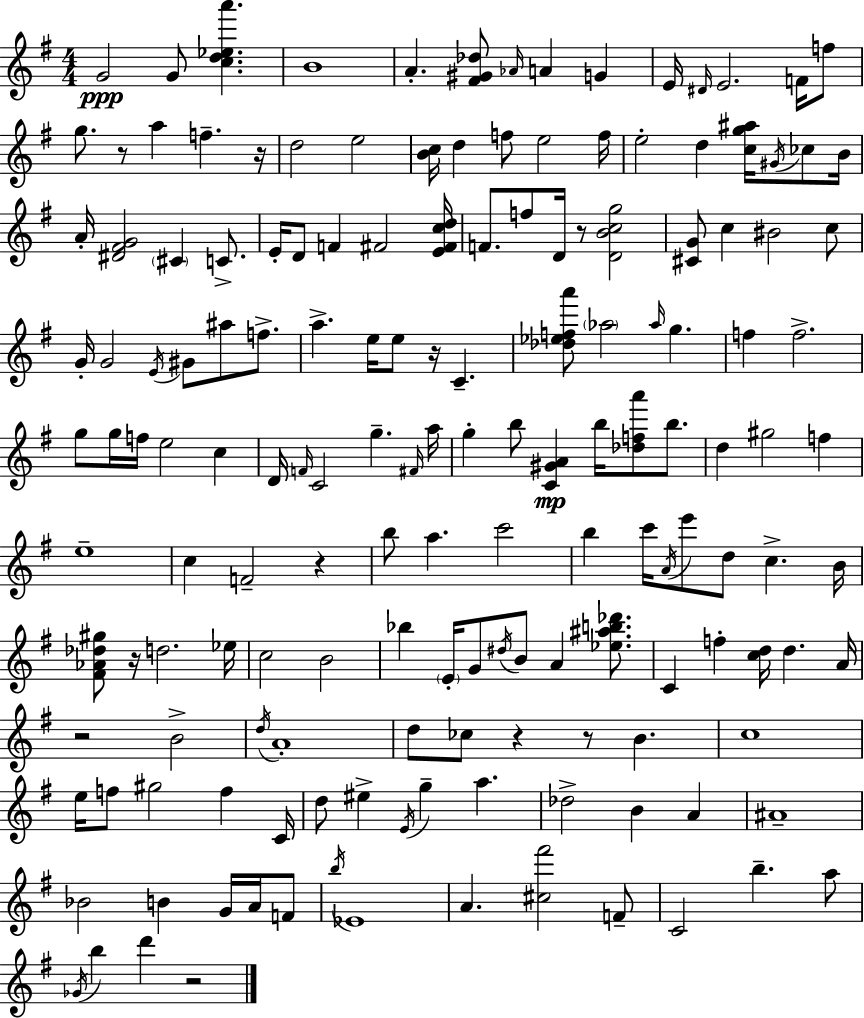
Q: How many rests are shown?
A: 10